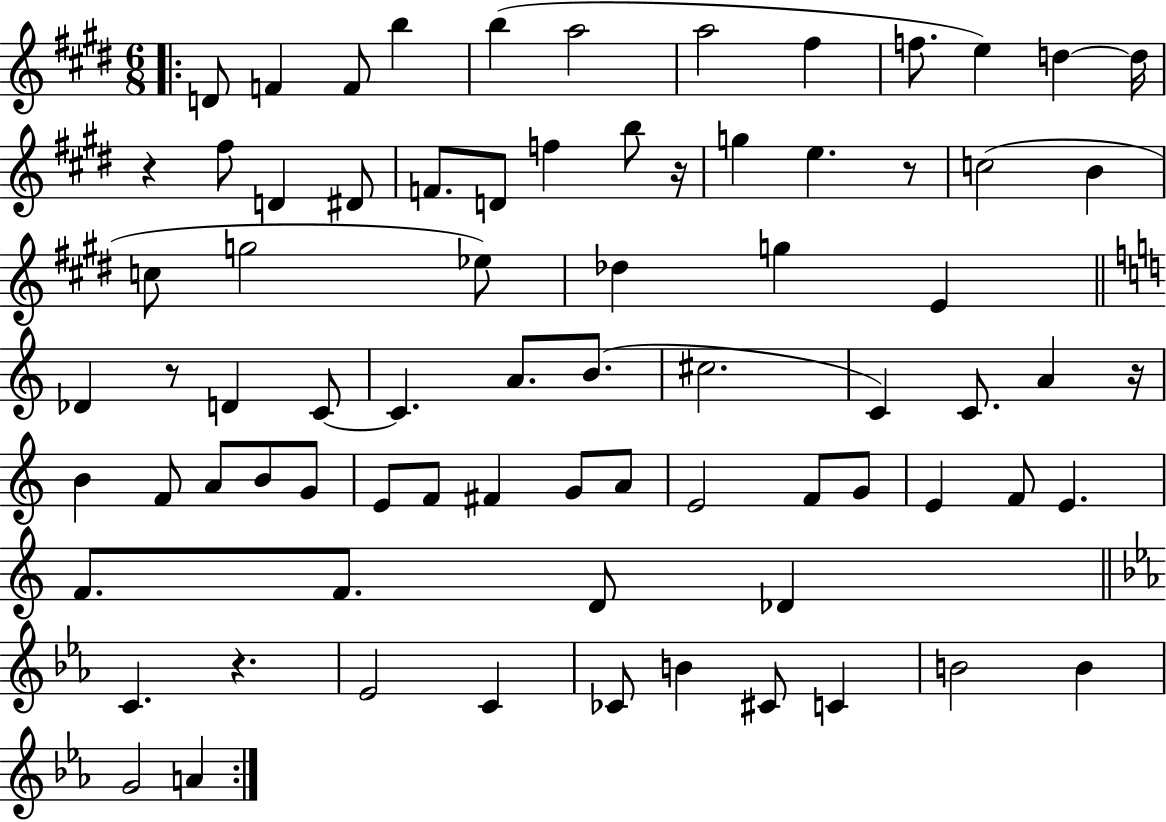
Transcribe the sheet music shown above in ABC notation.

X:1
T:
M:6/8
L:1/8
K:E
|: =D =F2 =F b2 | (b2 a4 | a4 f2 | =f3/2 e2) =d2- =d/2 |
z2 f =D2 ^D | =F3/2 =D =f2 b z/2 | =g2 e3 z | (=c4 B2 |
=c =g4 _e) | _d2 =g2 E2 ||
K:C
_D2 z =D2 C- | C3 A3/2 (B3/2 | ^c6 | C2) C3/2 A2 z/2 |
B2 F A B G | E F ^F2 G A | E4 F G | E2 F E3 |
F3/2 F3/2 D _D2 ||
K:Eb
C3 z3 | E4 C2 | _C =B2 ^C =C2 | =B4 =B2 |
G4 =A2 :|